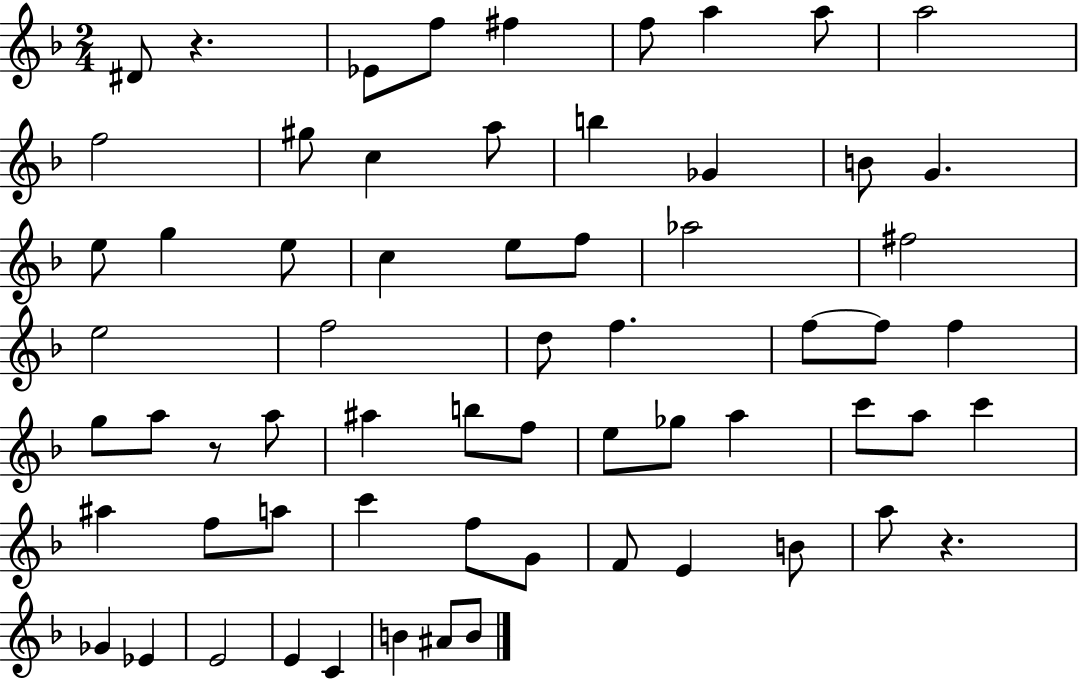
X:1
T:
M:2/4
L:1/8
K:F
^D z3 | _E f ^f2 | f a2 a | a4 |
f4 | ^g c2 a | =b2 _G2 | =B G3 |
e g2 e | c2 e f | _a4 | ^f4 |
e4 | f4 | d f3 | f- f f2 |
g a z a | ^a2 =b f | e _g a2 | c' a c'2 |
^a2 f =a | c'2 f G | F E2 =B | a z3 |
_G2 _E2 | E4 | E2 C2 | =B2 ^A =B |]